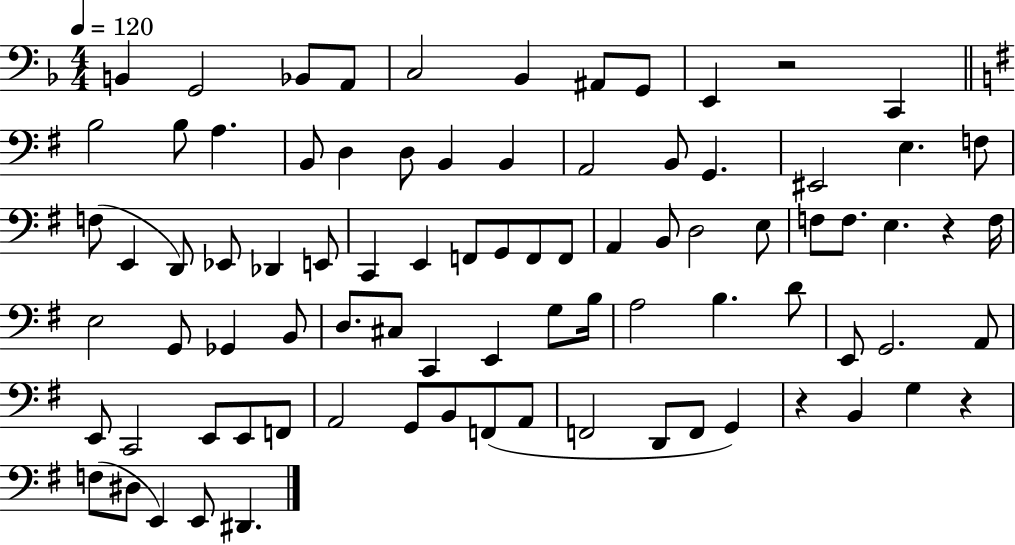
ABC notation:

X:1
T:
M:4/4
L:1/8
Q:1/4=120
K:F clef=bass
=B,,2 G,,4 _B,, A,, | C,4 B,,2 ^A,, G,, | E,,2 z4 C,,2 ||
K:Em clef=bass
B,4 B, A,3 | B,, D,2 D, B,,2 B,,2 | A,,4 B,, G,,3 | ^E,,4 =E,3 =F, |
(=F, E,,2 D,,) _E,, _D,,2 =E,, | C,,2 E,,2 =F,, G,, =F,, =F,, | A,,2 B,, D,4 E, | =F, =F,3/2 E,3 z2 =F,/2 |
E,4 G,, _G,,2 B,, | D,3/2 ^C, =C,,2 E,,2 G, B,/2 | A,4 B,3 D | E,, G,,6 A,, |
E,, C,,4 E,, E,, =F,, | A,,4 G,, B,, (=F,, A,, | =F,,4 D,, =F,, G,,2) | z2 B,,2 G,2 z2 |
(=F, ^D, E,,2) E,, ^D,,3 |]